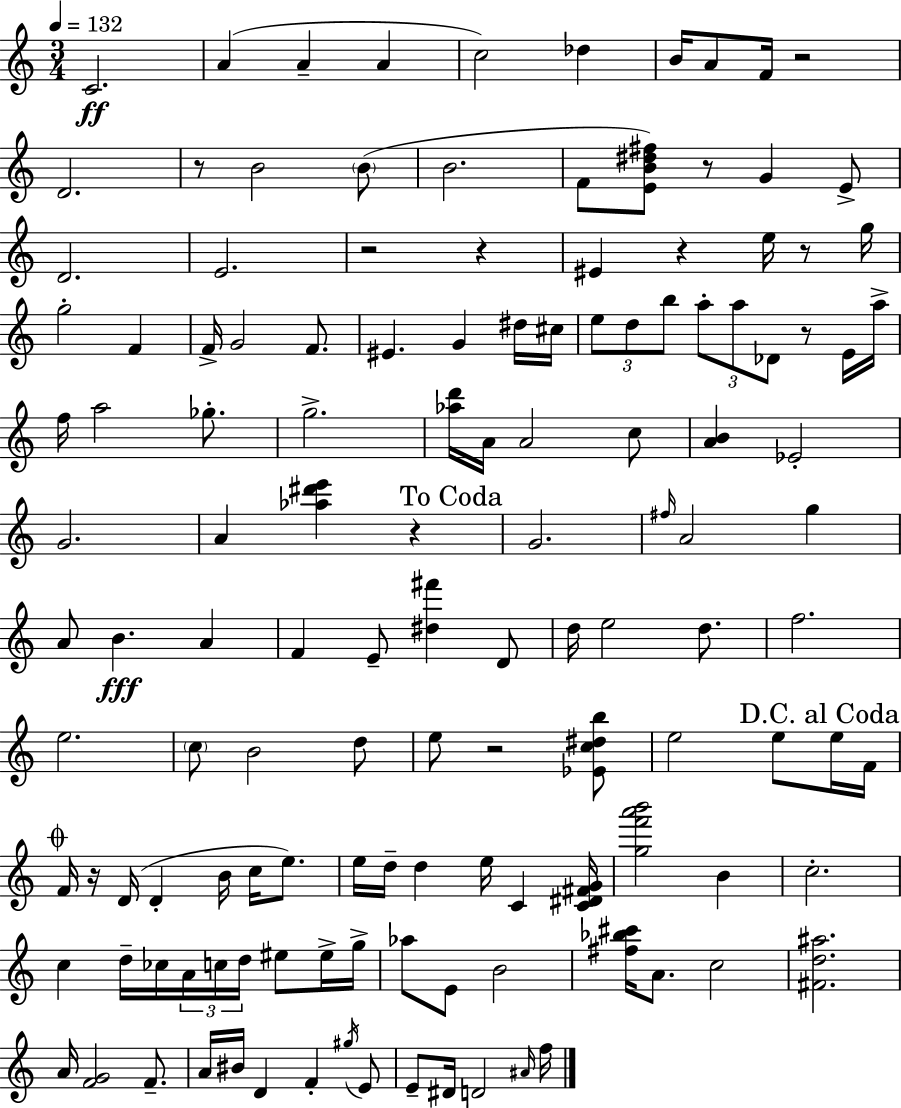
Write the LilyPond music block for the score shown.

{
  \clef treble
  \numericTimeSignature
  \time 3/4
  \key a \minor
  \tempo 4 = 132
  c'2.\ff | a'4( a'4-- a'4 | c''2) des''4 | b'16 a'8 f'16 r2 | \break d'2. | r8 b'2 \parenthesize b'8( | b'2. | f'8 <e' b' dis'' fis''>8) r8 g'4 e'8-> | \break d'2. | e'2. | r2 r4 | eis'4 r4 e''16 r8 g''16 | \break g''2-. f'4 | f'16-> g'2 f'8. | eis'4. g'4 dis''16 cis''16 | \tuplet 3/2 { e''8 d''8 b''8 } \tuplet 3/2 { a''8-. a''8 des'8 } r8 e'16 a''16-> | \break f''16 a''2 ges''8.-. | g''2.-> | <aes'' d'''>16 a'16 a'2 c''8 | <a' b'>4 ees'2-. | \break g'2. | a'4 <aes'' dis''' e'''>4 r4 | \once \override Score.RehearsalMark.break-visibility = #begin-of-line-invisible \once \override Score.RehearsalMark.self-alignment-X = #RIGHT \mark "To Coda" g'2. | \grace { fis''16 } a'2 g''4 | \break a'8 b'4.\fff a'4 | f'4 e'8-- <dis'' fis'''>4 d'8 | d''16 e''2 d''8. | f''2. | \break e''2. | \parenthesize c''8 b'2 d''8 | e''8 r2 <ees' c'' dis'' b''>8 | e''2 e''8 e''16 f'16 | \break \once \override Score.RehearsalMark.break-visibility = #begin-of-line-invisible \once \override Score.RehearsalMark.self-alignment-X = #RIGHT \mark "D.C. al Coda" <>^\markup { \musicglyph "scripts.coda" } f'16 r16 d'16( d'4-. b'16 c''16 e''8.) | e''16 d''16-- d''4 e''16 c'4 <c' dis' fis' g'>16 | <g'' f''' a''' b'''>2 b'4 | c''2.-. | \break c''4 d''16-- ces''16 \tuplet 3/2 { a'16 c''16 d''16 } eis''8 eis''16-> g''16-> | aes''8 e'8 b'2 | <fis'' bes'' cis'''>16 a'8. c''2 | <fis' d'' ais''>2. | \break a'16 <f' g'>2 f'8.-- | a'16 bis'16 d'4 f'4-. \acciaccatura { gis''16 } e'8 | e'8-- dis'16 d'2 \grace { ais'16 } f''16 | \bar "|."
}